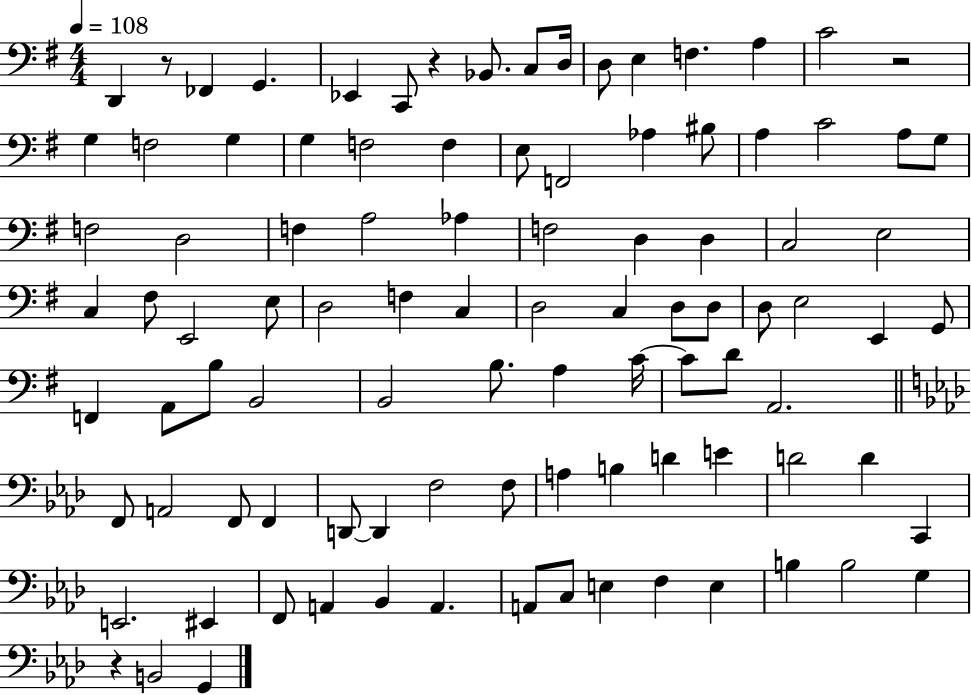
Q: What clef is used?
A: bass